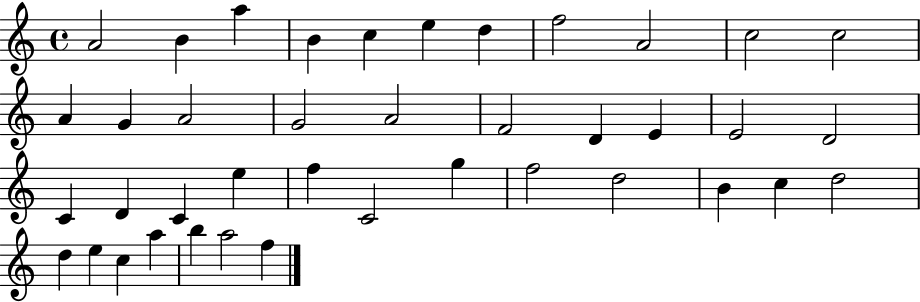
A4/h B4/q A5/q B4/q C5/q E5/q D5/q F5/h A4/h C5/h C5/h A4/q G4/q A4/h G4/h A4/h F4/h D4/q E4/q E4/h D4/h C4/q D4/q C4/q E5/q F5/q C4/h G5/q F5/h D5/h B4/q C5/q D5/h D5/q E5/q C5/q A5/q B5/q A5/h F5/q